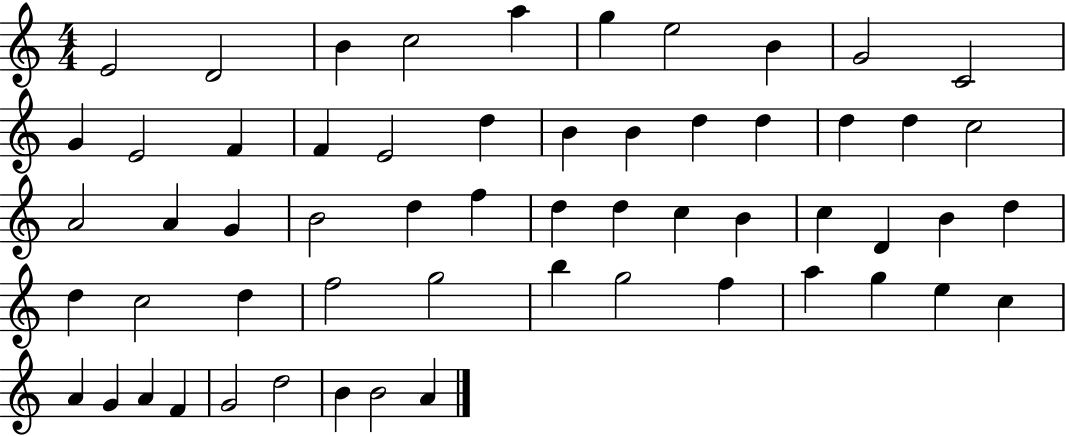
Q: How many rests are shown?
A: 0